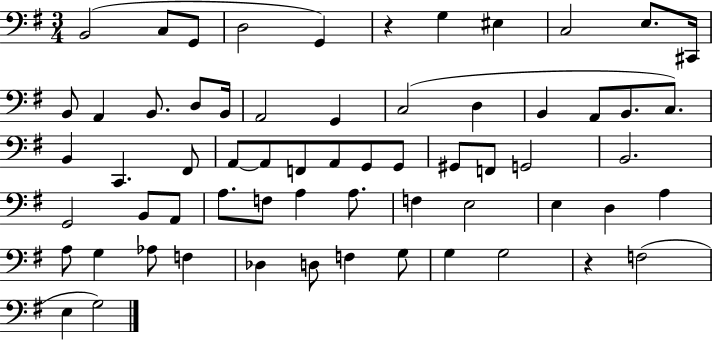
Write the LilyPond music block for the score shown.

{
  \clef bass
  \numericTimeSignature
  \time 3/4
  \key g \major
  b,2( c8 g,8 | d2 g,4) | r4 g4 eis4 | c2 e8. cis,16 | \break b,8 a,4 b,8. d8 b,16 | a,2 g,4 | c2( d4 | b,4 a,8 b,8. c8.) | \break b,4 c,4. fis,8 | a,8~ a,8 f,8 a,8 g,8 g,8 | gis,8 f,8 g,2 | b,2. | \break g,2 b,8 a,8 | a8. f8 a4 a8. | f4 e2 | e4 d4 a4 | \break a8 g4 aes8 f4 | des4 d8 f4 g8 | g4 g2 | r4 f2( | \break e4 g2) | \bar "|."
}